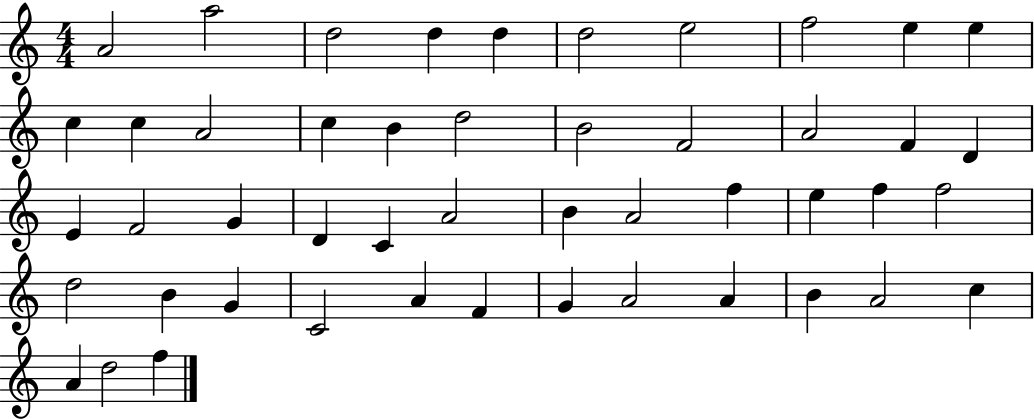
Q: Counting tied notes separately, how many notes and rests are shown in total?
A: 48